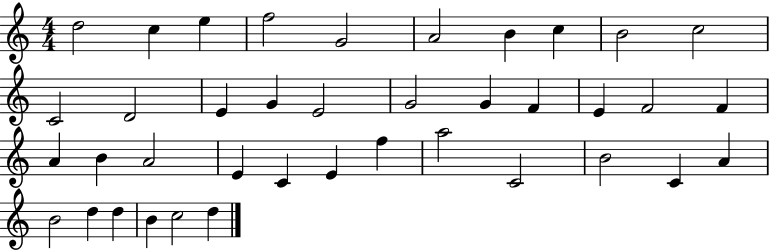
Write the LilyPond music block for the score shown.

{
  \clef treble
  \numericTimeSignature
  \time 4/4
  \key c \major
  d''2 c''4 e''4 | f''2 g'2 | a'2 b'4 c''4 | b'2 c''2 | \break c'2 d'2 | e'4 g'4 e'2 | g'2 g'4 f'4 | e'4 f'2 f'4 | \break a'4 b'4 a'2 | e'4 c'4 e'4 f''4 | a''2 c'2 | b'2 c'4 a'4 | \break b'2 d''4 d''4 | b'4 c''2 d''4 | \bar "|."
}